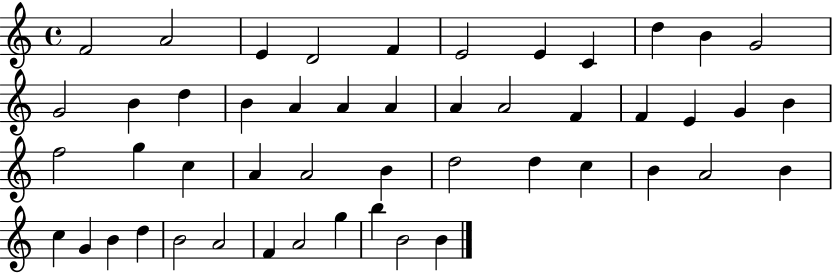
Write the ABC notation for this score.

X:1
T:
M:C
L:1/8
K:C
F4 A4 | E2 D4 F2 | E4 E2 C2 | d2 B2 G4 |
G4 B2 d2 | B2 A2 A2 A2 | A2 A4 F2 | F2 E2 G2 B2 |
f4 g2 c2 | A2 A4 B2 | d4 d2 c2 | B2 A4 B2 |
c2 G2 B2 d2 | B4 A4 | F2 A4 g2 | b2 B4 B2 |]